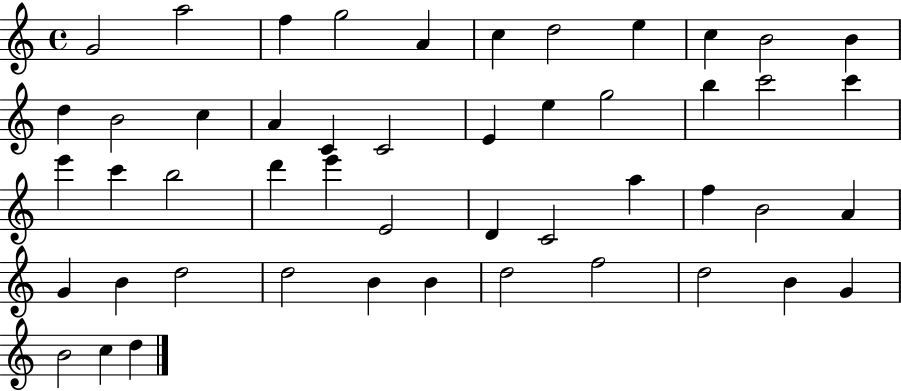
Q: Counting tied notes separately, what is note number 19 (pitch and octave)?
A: E5